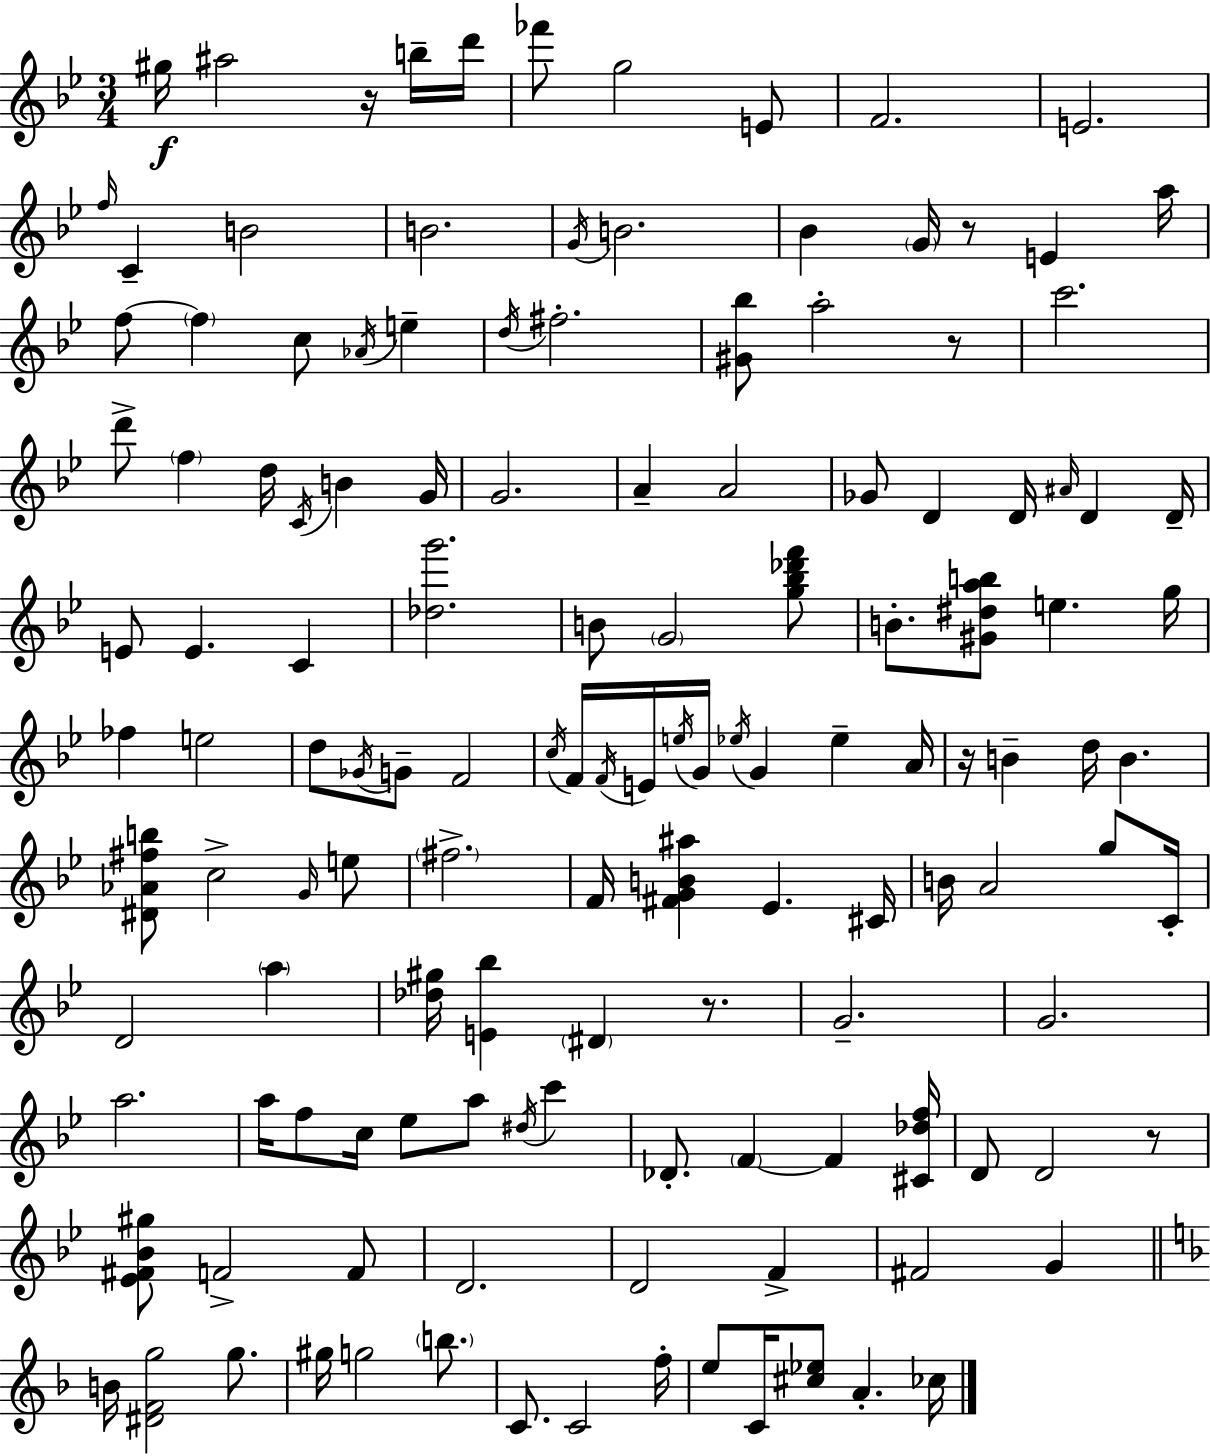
{
  \clef treble
  \numericTimeSignature
  \time 3/4
  \key g \minor
  gis''16\f ais''2 r16 b''16-- d'''16 | fes'''8 g''2 e'8 | f'2. | e'2. | \break \grace { f''16 } c'4-- b'2 | b'2. | \acciaccatura { g'16 } b'2. | bes'4 \parenthesize g'16 r8 e'4 a''16 | \break f''8~ \parenthesize f''4 c''8 \acciaccatura { aes'16 } e''4-- | \acciaccatura { d''16 } fis''2.-. | <gis' bes''>8 a''2-. r8 | c'''2. | \break d'''8-> \parenthesize f''4 d''16 \acciaccatura { c'16 } b'4 g'16 | g'2. | a'4-- a'2 | ges'8 d'4 d'16 \grace { ais'16 } d'4 d'16-- | \break e'8 e'4. c'4 | <des'' g'''>2. | b'8 \parenthesize g'2 <g'' bes'' des''' f'''>8 | b'8.-. <gis' dis'' a'' b''>8 e''4. g''16 | \break fes''4 e''2 | d''8 \acciaccatura { ges'16 } g'8-- f'2 | \acciaccatura { c''16 } f'16 \acciaccatura { f'16 } e'16 \acciaccatura { e''16 } g'16 \acciaccatura { ees''16 } g'4 ees''4-- a'16 | r16 b'4-- d''16 b'4. | \break <dis' aes' fis'' b''>8 c''2-> \grace { g'16 } e''8 | \parenthesize fis''2.-> | f'16 <fis' g' b' ais''>4 ees'4. cis'16 | b'16 a'2 g''8 c'16-. | \break d'2 \parenthesize a''4 | <des'' gis''>16 <e' bes''>4 \parenthesize dis'4 r8. | g'2.-- | g'2. | \break a''2. | a''16 f''8 c''16 ees''8 a''8 \acciaccatura { dis''16 } c'''4 | des'8.-. \parenthesize f'4~ f'4 <cis' des'' f''>16 | d'8 d'2 r8 | \break <ees' fis' bes' gis''>8 f'2-> f'8 | d'2. | d'2 f'4-> | fis'2 g'4 | \break \bar "||" \break \key f \major b'16 <dis' f' g''>2 g''8. | gis''16 g''2 \parenthesize b''8. | c'8. c'2 f''16-. | e''8 c'16 <cis'' ees''>8 a'4.-. ces''16 | \break \bar "|."
}